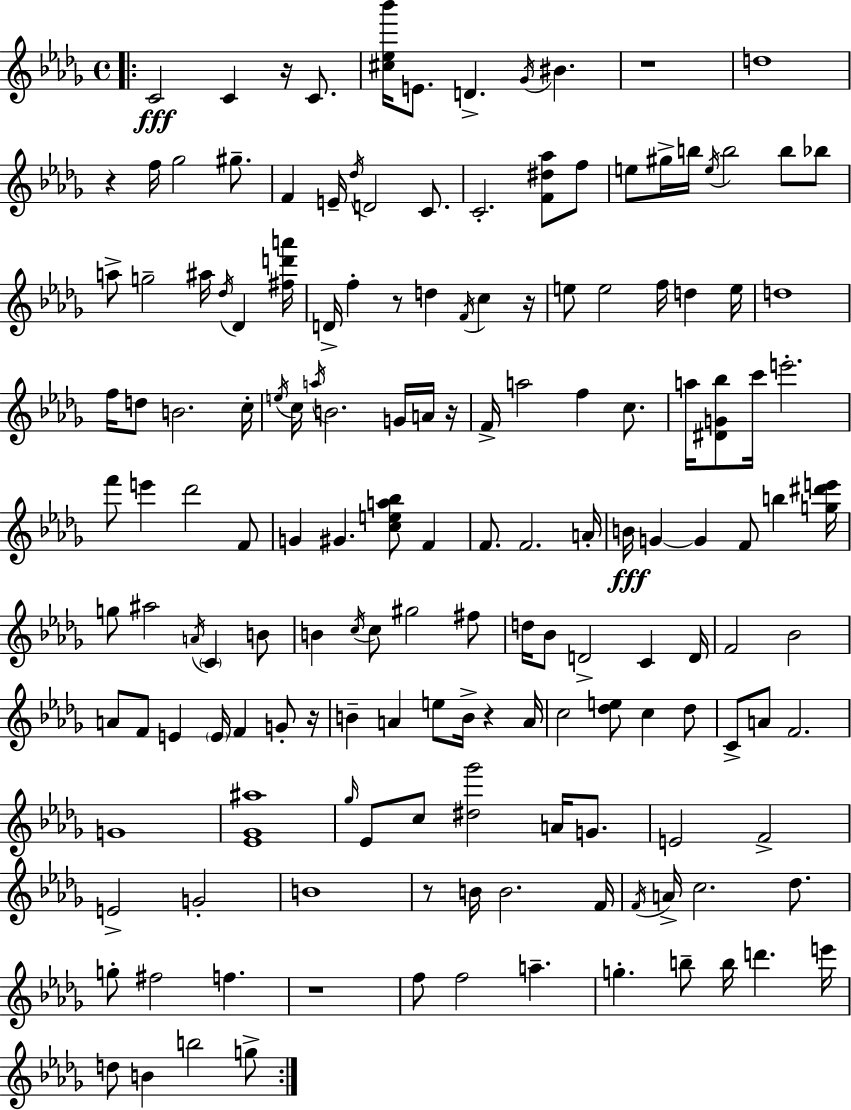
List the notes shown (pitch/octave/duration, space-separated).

C4/h C4/q R/s C4/e. [C#5,Eb5,Bb6]/s E4/e. D4/q. {Gb4/s} B#4/q. R/w D5/w R/q F5/s Gb5/h G#5/e. F4/q E4/s {Db5/s} D4/h C4/e. C4/h. [F4,D#5,Ab5]/e F5/e E5/e G#5/s B5/s {E5/s} B5/h B5/e Bb5/e A5/e G5/h A#5/s {Db5/s} Db4/q [F#5,D6,A6]/s D4/s F5/q R/e D5/q {F4/s} C5/q R/s E5/e E5/h F5/s D5/q E5/s D5/w F5/s D5/e B4/h. C5/s {E5/s} C5/s {A5/s} B4/h. G4/s A4/s R/s F4/s A5/h F5/q C5/e. A5/s [D#4,G4,Bb5]/e C6/s E6/h. F6/e E6/q Db6/h F4/e G4/q G#4/q. [C5,E5,A5,Bb5]/e F4/q F4/e. F4/h. A4/s B4/s G4/q G4/q F4/e B5/q [G5,D#6,E6]/s G5/e A#5/h {A4/s} C4/q B4/e B4/q {C5/s} C5/e G#5/h F#5/e D5/s Bb4/e D4/h C4/q D4/s F4/h Bb4/h A4/e F4/e E4/q E4/s F4/q G4/e R/s B4/q A4/q E5/e B4/s R/q A4/s C5/h [Db5,E5]/e C5/q Db5/e C4/e A4/e F4/h. G4/w [Eb4,Gb4,A#5]/w {Gb5/s} Eb4/e C5/e [D#5,Gb6]/h A4/s G4/e. E4/h F4/h E4/h G4/h B4/w R/e B4/s B4/h. F4/s {F4/s} A4/s C5/h. Db5/e. G5/e F#5/h F5/q. R/w F5/e F5/h A5/q. G5/q. B5/e B5/s D6/q. E6/s D5/e B4/q B5/h G5/e